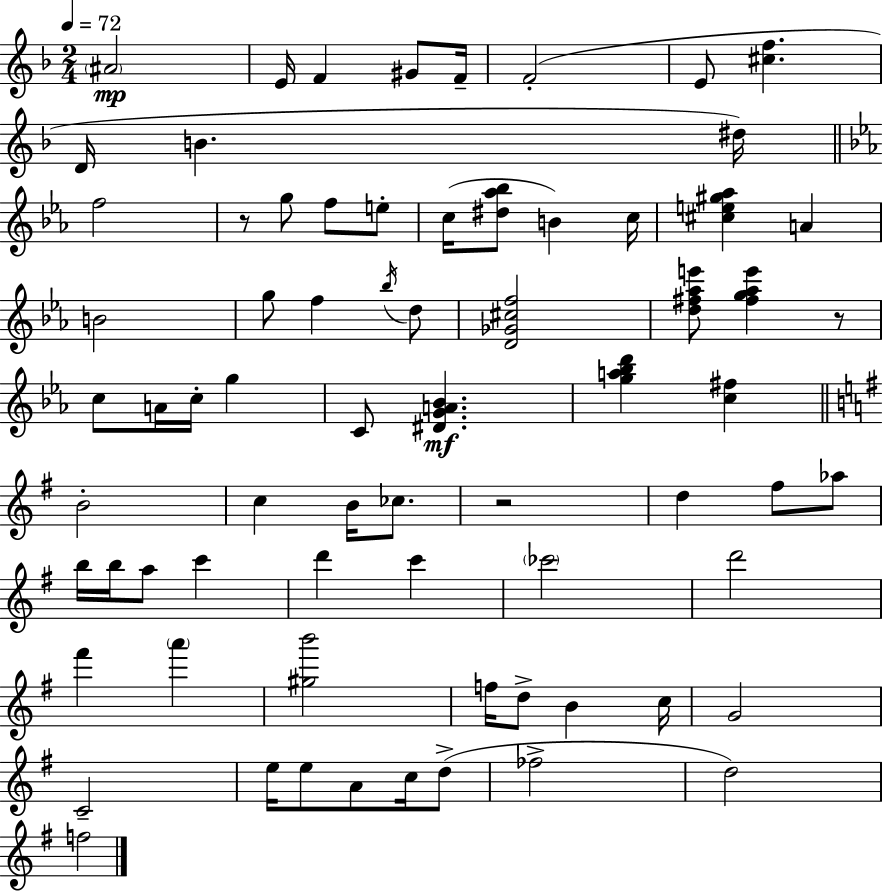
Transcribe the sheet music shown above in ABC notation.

X:1
T:
M:2/4
L:1/8
Q:1/4=72
K:F
!mp!^A4 | E/2 F2 ^G !tenuto!F/2 | (.F4 | E [^cf]3 |
D/2 =B3 ^d/2) ||
K:Eb
f4 | z g f .=e | (c/2 [^dab] =B2) c/2 | [^c=e^ga]2 =A2 |
=B4 | g f2 {/b/2} d | [D_G^cf]4 | [d^fa=e'] [^fga=e']2 z |
c =A/2 .c/2 g2 | C !mf![^DG=AB]3 | [g=abd']2 [c^f]2 ||
K:Em
.B4 | c2 B/2 _c3/2 | z4 | d2 f _a |
b/2 b/2 a c'2 | d'2 c'2 | _c'4 | d'4 |
f'2 a'2 | [^gb']4 | =f/2 !accent!d B2 c/2 | G4 |
!tenuto!C4 | e/2 e A c/2 (!accent!d | !accent!_f4 | d4) |
=f4 |]